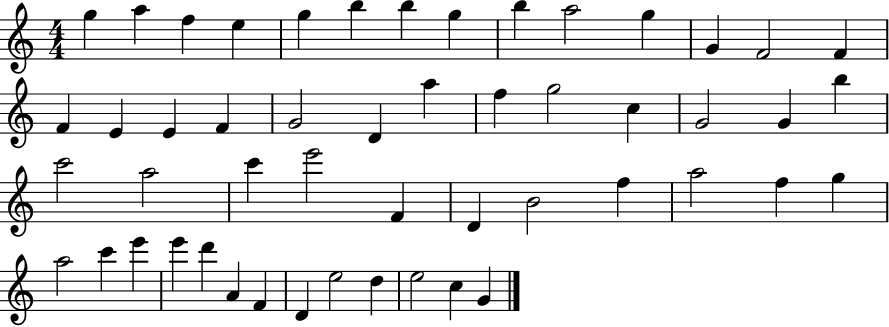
{
  \clef treble
  \numericTimeSignature
  \time 4/4
  \key c \major
  g''4 a''4 f''4 e''4 | g''4 b''4 b''4 g''4 | b''4 a''2 g''4 | g'4 f'2 f'4 | \break f'4 e'4 e'4 f'4 | g'2 d'4 a''4 | f''4 g''2 c''4 | g'2 g'4 b''4 | \break c'''2 a''2 | c'''4 e'''2 f'4 | d'4 b'2 f''4 | a''2 f''4 g''4 | \break a''2 c'''4 e'''4 | e'''4 d'''4 a'4 f'4 | d'4 e''2 d''4 | e''2 c''4 g'4 | \break \bar "|."
}